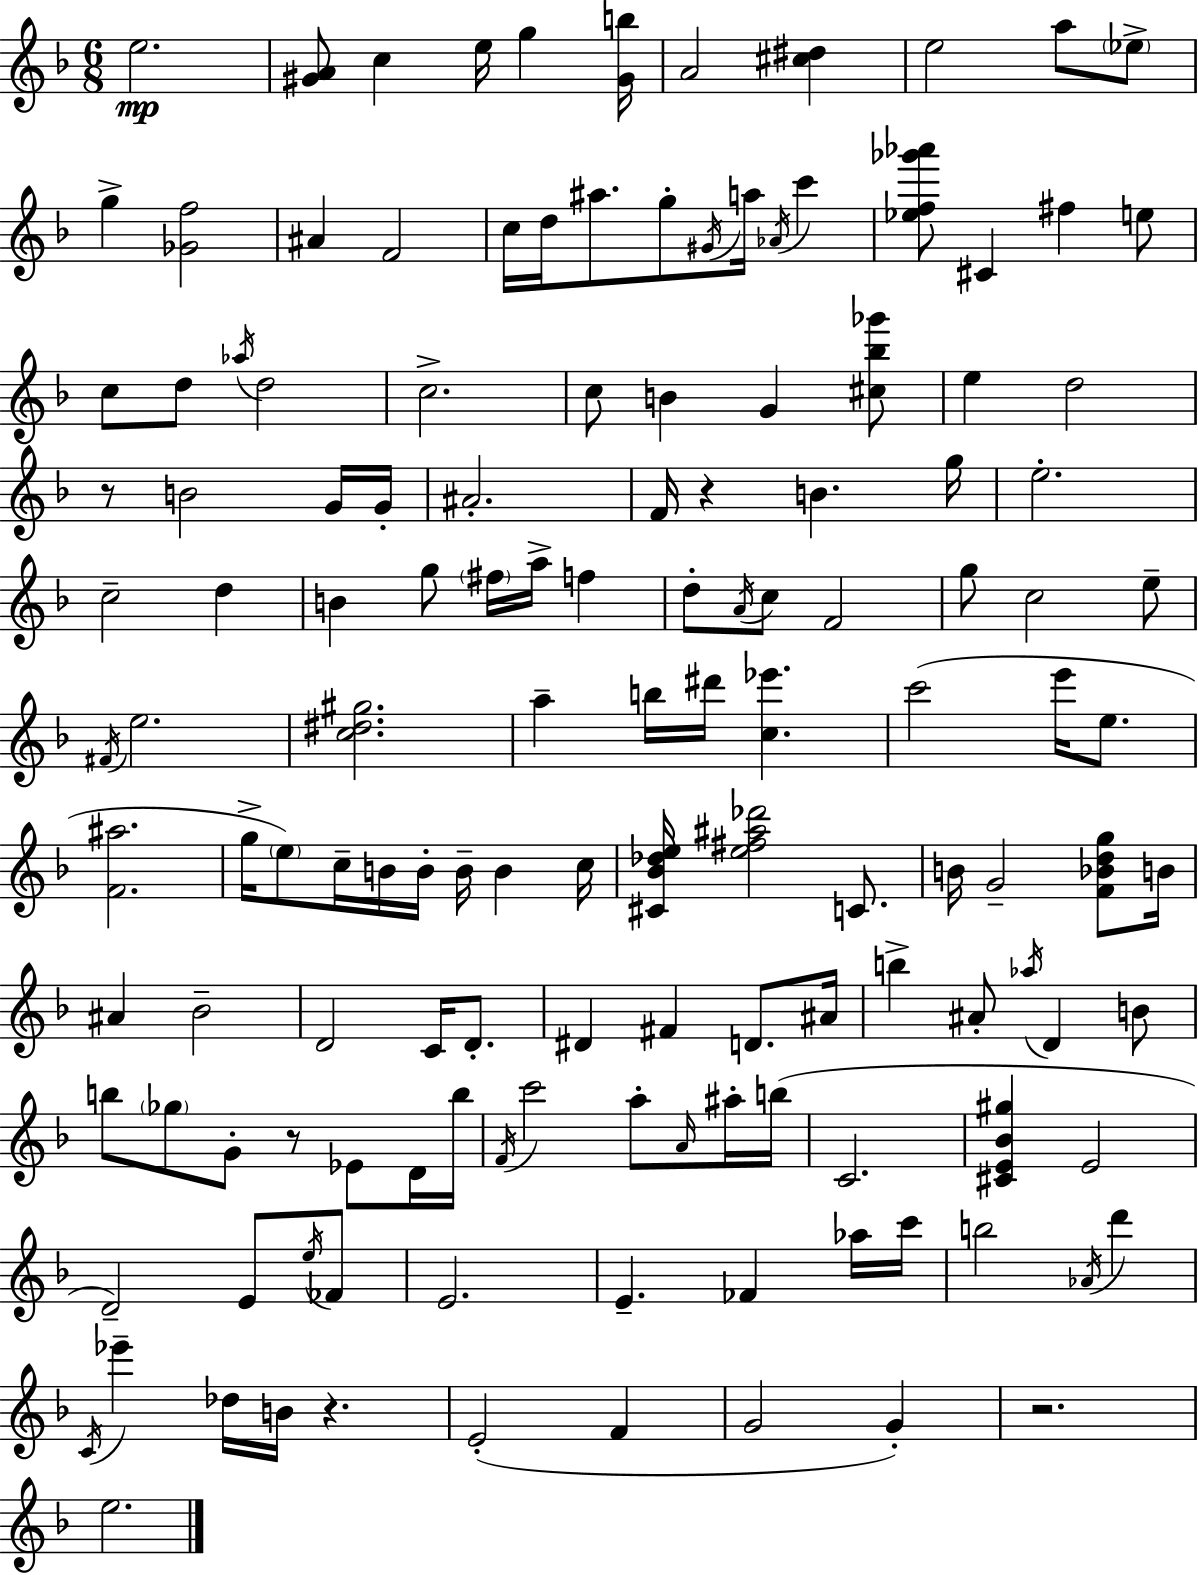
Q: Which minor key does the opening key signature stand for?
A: D minor